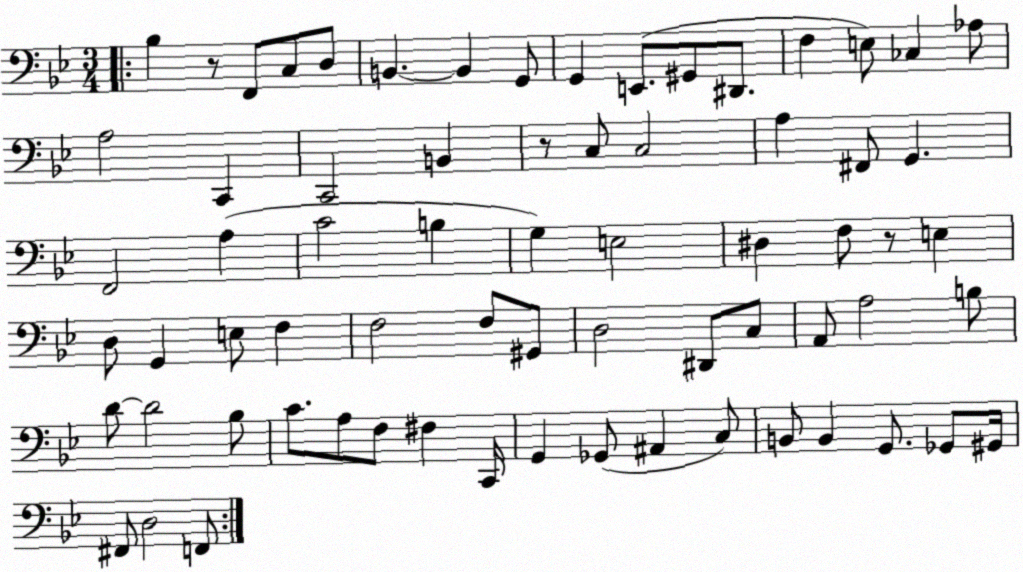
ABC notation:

X:1
T:
M:3/4
L:1/8
K:Bb clef=bass
|: B,2 z F,, C, D, | =B,,3- =B,,2 G,, | G,,2 (=E,,3/2 ^G,, ^D,,3/2 | F,2 =E,) _C,2 _A, |
A,4 C,,2 | C,,4 =B,,2 | z C, C,4 | A,2 ^F,, G,,3 |
F,,4 (A,2 | C4 =B,2 | G,2) =E,4 | ^D,2 F, z =E,2 |
D, G,,2 =E, F,2 | F,4 F, ^G,, | D,4 ^D,, C, | A,, A,4 =B, |
D- D4 B, | C3/2 A, F, ^F,2 C,,/2 | G,,2 (_G,, ^A,,2 C,) | =B,, =B,,2 G,,3/2 _G,, ^G,,/2 |
^F,, D,4 =F,, :|